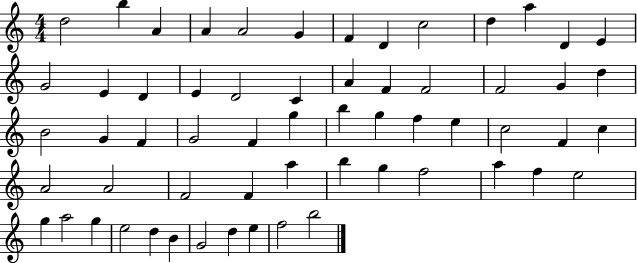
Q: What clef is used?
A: treble